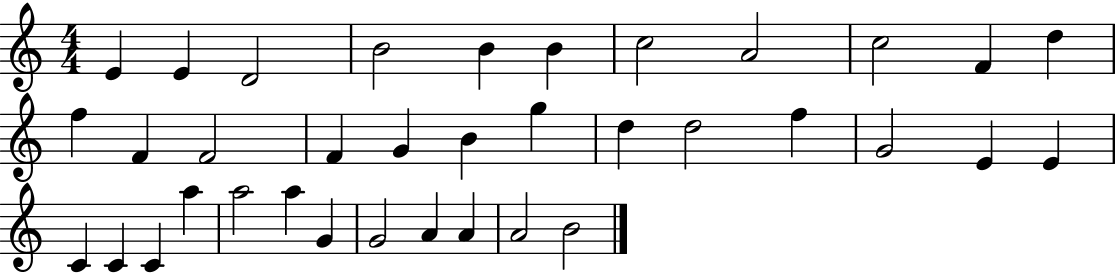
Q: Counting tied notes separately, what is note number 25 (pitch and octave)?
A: C4